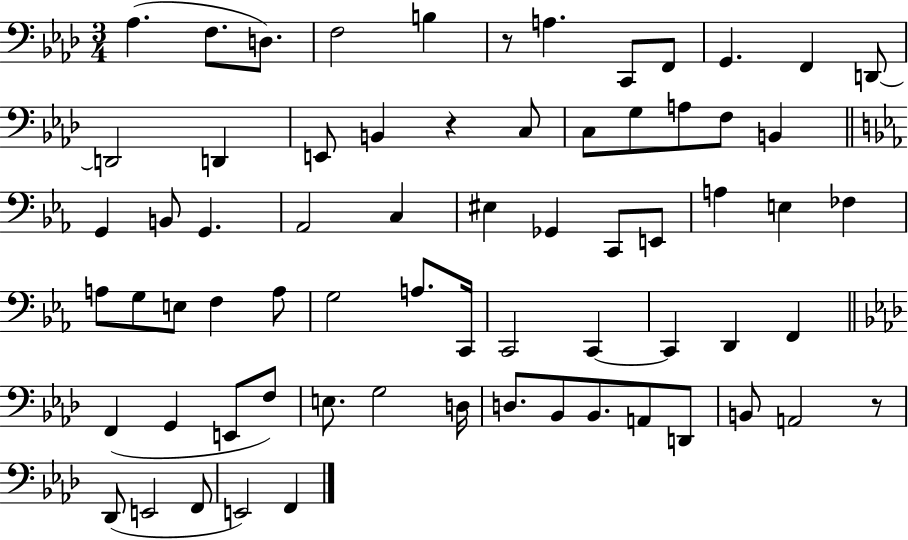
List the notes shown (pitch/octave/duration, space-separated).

Ab3/q. F3/e. D3/e. F3/h B3/q R/e A3/q. C2/e F2/e G2/q. F2/q D2/e D2/h D2/q E2/e B2/q R/q C3/e C3/e G3/e A3/e F3/e B2/q G2/q B2/e G2/q. Ab2/h C3/q E#3/q Gb2/q C2/e E2/e A3/q E3/q Fb3/q A3/e G3/e E3/e F3/q A3/e G3/h A3/e. C2/s C2/h C2/q C2/q D2/q F2/q F2/q G2/q E2/e F3/e E3/e. G3/h D3/s D3/e. Bb2/e Bb2/e. A2/e D2/e B2/e A2/h R/e Db2/e E2/h F2/e E2/h F2/q